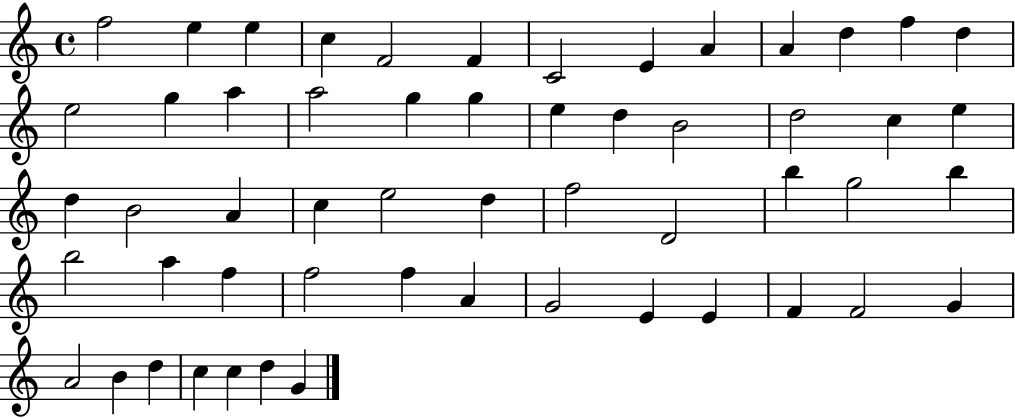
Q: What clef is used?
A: treble